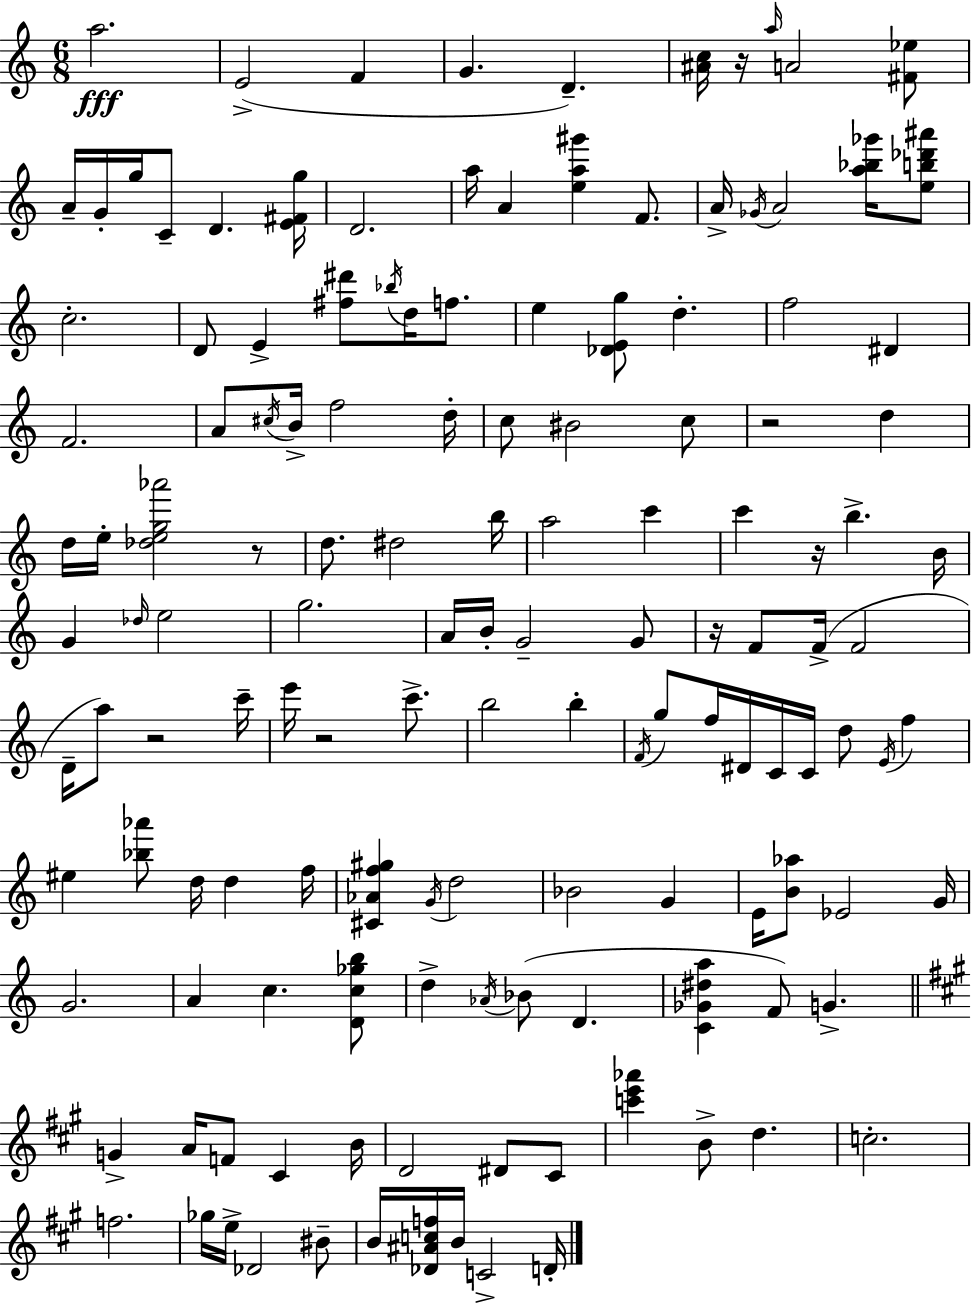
X:1
T:
M:6/8
L:1/8
K:C
!fff!a6 | (!accent!E4 F2 | G3 !tenuto!D3) | [^Ac]/2 z/2 {=a/2} =A4 [^F_e] |
!tenuto!A/2 .G/2 g/2 !tenuto!C D3 [E^Fg]/2 | D6 | a/2 A2 [ea^g']2 F3/2 | !accent!A/2 {/_G/2} A4 [a_b_g']/2 [e=b_d'^a'] |
.c6 | D !accent!E2 [^f^d'] {/_b/2} =d/2 =f3/2 | e2 [_DEg] .=d3 | f4 ^D2 |
F6 | A {/^c/2} !accent!B/2 f4 .d/2 | c ^B4 c | z4 d2 |
d/2 .e/2 [_deg_a']4 z | d3/2 ^d4 b/2 | a4 c'2 | c'2 z/2 !accent!b3 B/2 |
G2 {_d/2} e4 | g6 | A/2 .B/2 !tenuto!G4 G | z/2 F (!accent!F/2 F4 |
!tenuto!D/2 a) z4 !tenuto!c'/2 | e'/2 z4 !accent!c'3/2 | b4 .b2 | {/F/2} g f/2 ^D/2 C/2 C/2 =d {/E/2} f2 |
^e2 [_b_a'] d/2 d2 f/2 | [^C_Af^g]2 {/=G/2} d4 | _B4 G2 | E/2 [B_a] _E4 G/2 |
G6 | A2 c3 [Dc_gb] | !accent!d2 {/_A/2} (_B D3 | [C_G^da]2 F) !accent!=G3 ||
K:A
!accent!=G2 A/2 =F C2 B/2 | D4 ^D C | [=c'e'_a']2 !accent!B d3 | .=c6 |
=f6 | _g/2 !accent!e/2 _D4 !tenuto!^B | B/2 [_D^A=c=f]/2 B/2 !accent!=C4 .=D/2 |]